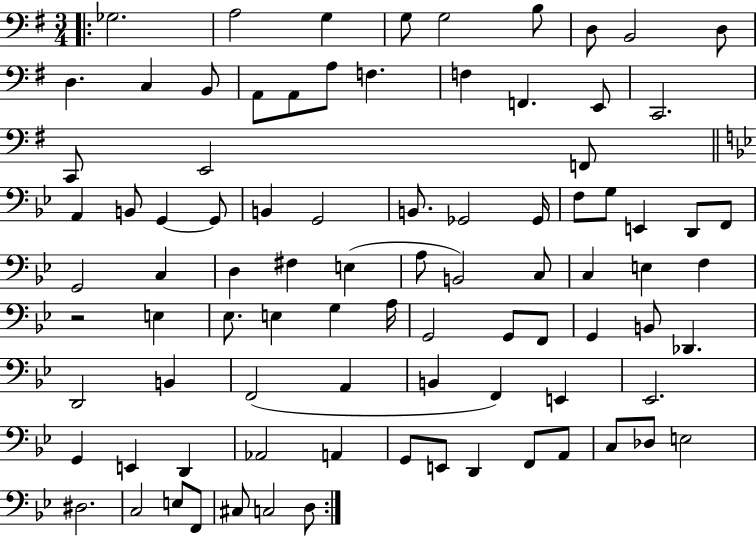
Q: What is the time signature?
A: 3/4